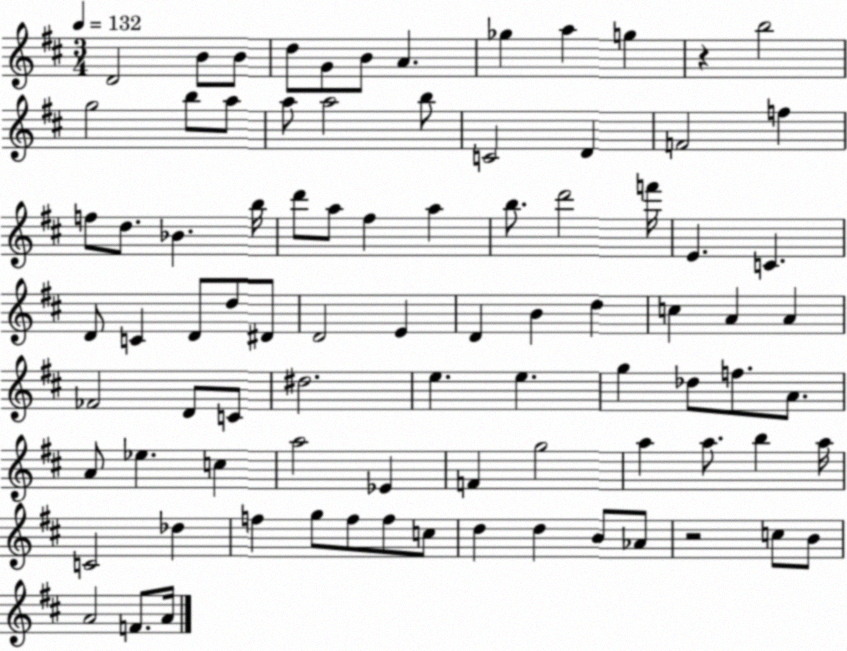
X:1
T:
M:3/4
L:1/8
Q:1/4=132
K:D
D4 B B | d G B A3 | _g2 a2 =g2 | z2 b4 |
g4 b a | a a4 b | =C4 D2 | =F4 =f2 |
=f d3/2 _B3 =b/2 | d' a f2 a2 | b3/2 d'4 =f'/2 | E3 =C3 |
D =C2 D d ^D | D4 E2 | D2 B2 d2 | =c2 A2 A2 |
_F4 D =C | ^d6 | e3 e3 | g2 _d =f3/2 A3/2 |
A _e3 =c2 | a4 _E2 | =F2 g4 | a2 a3/2 b2 a/2 |
=C4 _d2 | =f2 g =f =f =c | d2 d2 B _A | z4 =c B |
A4 =F3/2 A/2 |]